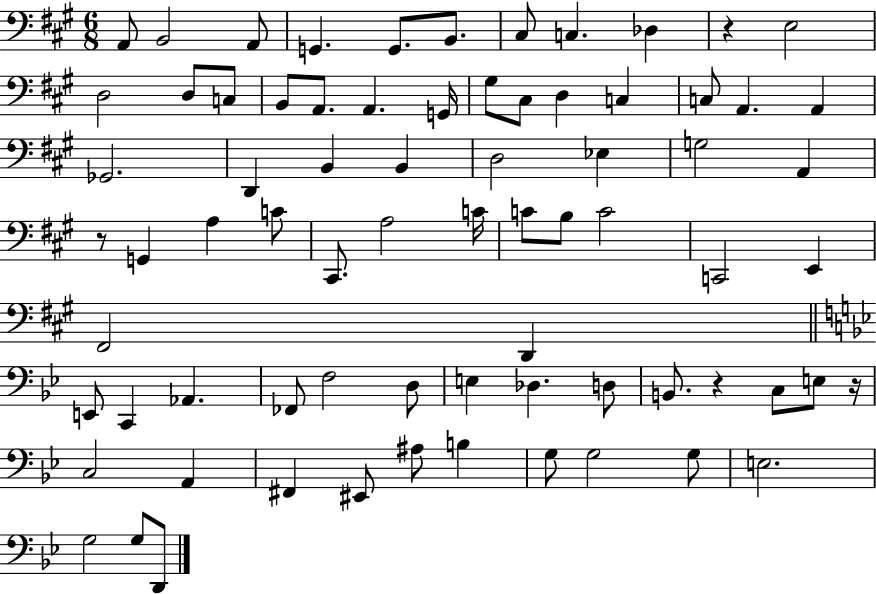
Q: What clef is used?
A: bass